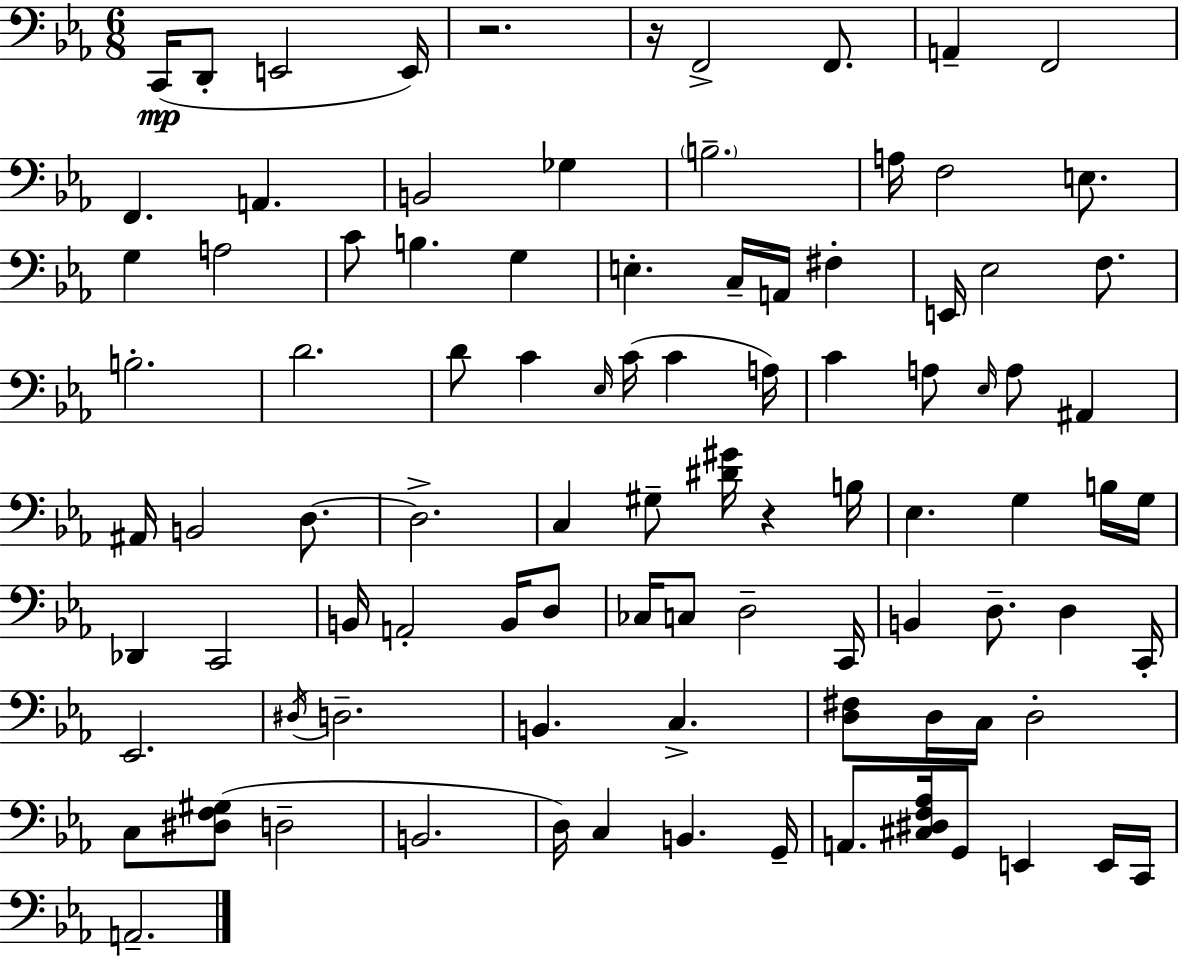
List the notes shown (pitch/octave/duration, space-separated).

C2/s D2/e E2/h E2/s R/h. R/s F2/h F2/e. A2/q F2/h F2/q. A2/q. B2/h Gb3/q B3/h. A3/s F3/h E3/e. G3/q A3/h C4/e B3/q. G3/q E3/q. C3/s A2/s F#3/q E2/s Eb3/h F3/e. B3/h. D4/h. D4/e C4/q {Eb3/s} C4/s C4/q A3/s C4/q A3/e {Eb3/s} A3/e A#2/q A#2/s B2/h D3/e. D3/h. C3/q G#3/e [D#4,G#4]/s R/q B3/s Eb3/q. G3/q B3/s G3/s Db2/q C2/h B2/s A2/h B2/s D3/e Cb3/s C3/e D3/h C2/s B2/q D3/e. D3/q C2/s Eb2/h. {D#3/s} D3/h. B2/q. C3/q. [D3,F#3]/e D3/s C3/s D3/h C3/e [D#3,F3,G#3]/e D3/h B2/h. D3/s C3/q B2/q. G2/s A2/e. [C#3,D#3,F3,Ab3]/s G2/e E2/q E2/s C2/s A2/h.